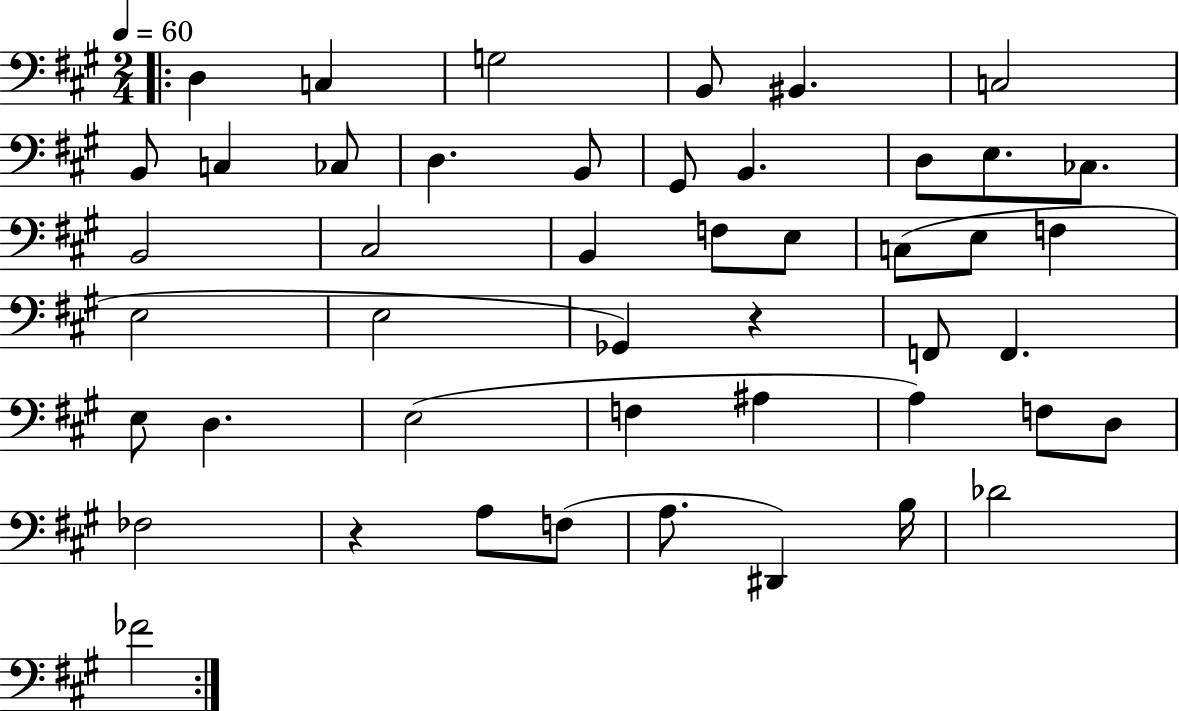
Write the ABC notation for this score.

X:1
T:
M:2/4
L:1/8
Q:1/4=60
K:A clef=bass
|: D,2 =C,2 | =G,4 | B,, ^B,,3 | =C,4 |
B,, =C,2 _C, | D,3 B,, | G,, B,,3 | D, E,3/2 _C,3/2 |
B,,4 | C,4 | B,,2 =F, E, | (=C, E, =F,2 |
E,4 | E,4 | _G,,2) z2 | =F,, =F,,3 |
E, D,3 | (E,4 | =F,2 ^A,2 | A,2) =F, D, |
_F,4 | z2 A, (=F, | A,3/2 ^D,,2) B,/2 | _D4 |
_F4 :|